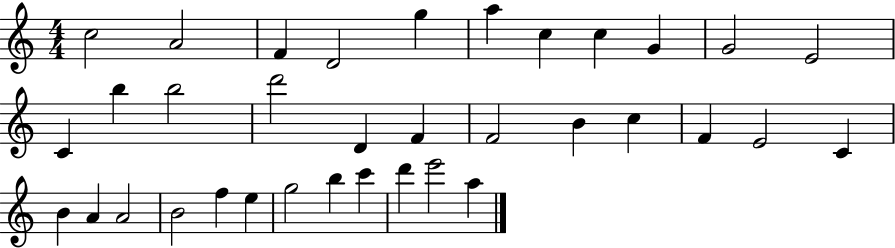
X:1
T:
M:4/4
L:1/8
K:C
c4 A4 | F2 D4 g2 | a2 c2 c2 G2 | G4 E4 |
C2 b2 b4 | d'4 D2 F2 | F4 B2 c2 | F2 E4 C2 |
B2 A2 A4 | B4 f2 e2 | g4 b2 c'2 | d'2 e'4 a2 |]